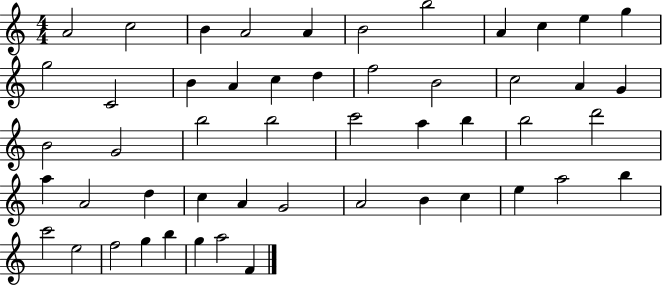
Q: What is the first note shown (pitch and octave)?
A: A4